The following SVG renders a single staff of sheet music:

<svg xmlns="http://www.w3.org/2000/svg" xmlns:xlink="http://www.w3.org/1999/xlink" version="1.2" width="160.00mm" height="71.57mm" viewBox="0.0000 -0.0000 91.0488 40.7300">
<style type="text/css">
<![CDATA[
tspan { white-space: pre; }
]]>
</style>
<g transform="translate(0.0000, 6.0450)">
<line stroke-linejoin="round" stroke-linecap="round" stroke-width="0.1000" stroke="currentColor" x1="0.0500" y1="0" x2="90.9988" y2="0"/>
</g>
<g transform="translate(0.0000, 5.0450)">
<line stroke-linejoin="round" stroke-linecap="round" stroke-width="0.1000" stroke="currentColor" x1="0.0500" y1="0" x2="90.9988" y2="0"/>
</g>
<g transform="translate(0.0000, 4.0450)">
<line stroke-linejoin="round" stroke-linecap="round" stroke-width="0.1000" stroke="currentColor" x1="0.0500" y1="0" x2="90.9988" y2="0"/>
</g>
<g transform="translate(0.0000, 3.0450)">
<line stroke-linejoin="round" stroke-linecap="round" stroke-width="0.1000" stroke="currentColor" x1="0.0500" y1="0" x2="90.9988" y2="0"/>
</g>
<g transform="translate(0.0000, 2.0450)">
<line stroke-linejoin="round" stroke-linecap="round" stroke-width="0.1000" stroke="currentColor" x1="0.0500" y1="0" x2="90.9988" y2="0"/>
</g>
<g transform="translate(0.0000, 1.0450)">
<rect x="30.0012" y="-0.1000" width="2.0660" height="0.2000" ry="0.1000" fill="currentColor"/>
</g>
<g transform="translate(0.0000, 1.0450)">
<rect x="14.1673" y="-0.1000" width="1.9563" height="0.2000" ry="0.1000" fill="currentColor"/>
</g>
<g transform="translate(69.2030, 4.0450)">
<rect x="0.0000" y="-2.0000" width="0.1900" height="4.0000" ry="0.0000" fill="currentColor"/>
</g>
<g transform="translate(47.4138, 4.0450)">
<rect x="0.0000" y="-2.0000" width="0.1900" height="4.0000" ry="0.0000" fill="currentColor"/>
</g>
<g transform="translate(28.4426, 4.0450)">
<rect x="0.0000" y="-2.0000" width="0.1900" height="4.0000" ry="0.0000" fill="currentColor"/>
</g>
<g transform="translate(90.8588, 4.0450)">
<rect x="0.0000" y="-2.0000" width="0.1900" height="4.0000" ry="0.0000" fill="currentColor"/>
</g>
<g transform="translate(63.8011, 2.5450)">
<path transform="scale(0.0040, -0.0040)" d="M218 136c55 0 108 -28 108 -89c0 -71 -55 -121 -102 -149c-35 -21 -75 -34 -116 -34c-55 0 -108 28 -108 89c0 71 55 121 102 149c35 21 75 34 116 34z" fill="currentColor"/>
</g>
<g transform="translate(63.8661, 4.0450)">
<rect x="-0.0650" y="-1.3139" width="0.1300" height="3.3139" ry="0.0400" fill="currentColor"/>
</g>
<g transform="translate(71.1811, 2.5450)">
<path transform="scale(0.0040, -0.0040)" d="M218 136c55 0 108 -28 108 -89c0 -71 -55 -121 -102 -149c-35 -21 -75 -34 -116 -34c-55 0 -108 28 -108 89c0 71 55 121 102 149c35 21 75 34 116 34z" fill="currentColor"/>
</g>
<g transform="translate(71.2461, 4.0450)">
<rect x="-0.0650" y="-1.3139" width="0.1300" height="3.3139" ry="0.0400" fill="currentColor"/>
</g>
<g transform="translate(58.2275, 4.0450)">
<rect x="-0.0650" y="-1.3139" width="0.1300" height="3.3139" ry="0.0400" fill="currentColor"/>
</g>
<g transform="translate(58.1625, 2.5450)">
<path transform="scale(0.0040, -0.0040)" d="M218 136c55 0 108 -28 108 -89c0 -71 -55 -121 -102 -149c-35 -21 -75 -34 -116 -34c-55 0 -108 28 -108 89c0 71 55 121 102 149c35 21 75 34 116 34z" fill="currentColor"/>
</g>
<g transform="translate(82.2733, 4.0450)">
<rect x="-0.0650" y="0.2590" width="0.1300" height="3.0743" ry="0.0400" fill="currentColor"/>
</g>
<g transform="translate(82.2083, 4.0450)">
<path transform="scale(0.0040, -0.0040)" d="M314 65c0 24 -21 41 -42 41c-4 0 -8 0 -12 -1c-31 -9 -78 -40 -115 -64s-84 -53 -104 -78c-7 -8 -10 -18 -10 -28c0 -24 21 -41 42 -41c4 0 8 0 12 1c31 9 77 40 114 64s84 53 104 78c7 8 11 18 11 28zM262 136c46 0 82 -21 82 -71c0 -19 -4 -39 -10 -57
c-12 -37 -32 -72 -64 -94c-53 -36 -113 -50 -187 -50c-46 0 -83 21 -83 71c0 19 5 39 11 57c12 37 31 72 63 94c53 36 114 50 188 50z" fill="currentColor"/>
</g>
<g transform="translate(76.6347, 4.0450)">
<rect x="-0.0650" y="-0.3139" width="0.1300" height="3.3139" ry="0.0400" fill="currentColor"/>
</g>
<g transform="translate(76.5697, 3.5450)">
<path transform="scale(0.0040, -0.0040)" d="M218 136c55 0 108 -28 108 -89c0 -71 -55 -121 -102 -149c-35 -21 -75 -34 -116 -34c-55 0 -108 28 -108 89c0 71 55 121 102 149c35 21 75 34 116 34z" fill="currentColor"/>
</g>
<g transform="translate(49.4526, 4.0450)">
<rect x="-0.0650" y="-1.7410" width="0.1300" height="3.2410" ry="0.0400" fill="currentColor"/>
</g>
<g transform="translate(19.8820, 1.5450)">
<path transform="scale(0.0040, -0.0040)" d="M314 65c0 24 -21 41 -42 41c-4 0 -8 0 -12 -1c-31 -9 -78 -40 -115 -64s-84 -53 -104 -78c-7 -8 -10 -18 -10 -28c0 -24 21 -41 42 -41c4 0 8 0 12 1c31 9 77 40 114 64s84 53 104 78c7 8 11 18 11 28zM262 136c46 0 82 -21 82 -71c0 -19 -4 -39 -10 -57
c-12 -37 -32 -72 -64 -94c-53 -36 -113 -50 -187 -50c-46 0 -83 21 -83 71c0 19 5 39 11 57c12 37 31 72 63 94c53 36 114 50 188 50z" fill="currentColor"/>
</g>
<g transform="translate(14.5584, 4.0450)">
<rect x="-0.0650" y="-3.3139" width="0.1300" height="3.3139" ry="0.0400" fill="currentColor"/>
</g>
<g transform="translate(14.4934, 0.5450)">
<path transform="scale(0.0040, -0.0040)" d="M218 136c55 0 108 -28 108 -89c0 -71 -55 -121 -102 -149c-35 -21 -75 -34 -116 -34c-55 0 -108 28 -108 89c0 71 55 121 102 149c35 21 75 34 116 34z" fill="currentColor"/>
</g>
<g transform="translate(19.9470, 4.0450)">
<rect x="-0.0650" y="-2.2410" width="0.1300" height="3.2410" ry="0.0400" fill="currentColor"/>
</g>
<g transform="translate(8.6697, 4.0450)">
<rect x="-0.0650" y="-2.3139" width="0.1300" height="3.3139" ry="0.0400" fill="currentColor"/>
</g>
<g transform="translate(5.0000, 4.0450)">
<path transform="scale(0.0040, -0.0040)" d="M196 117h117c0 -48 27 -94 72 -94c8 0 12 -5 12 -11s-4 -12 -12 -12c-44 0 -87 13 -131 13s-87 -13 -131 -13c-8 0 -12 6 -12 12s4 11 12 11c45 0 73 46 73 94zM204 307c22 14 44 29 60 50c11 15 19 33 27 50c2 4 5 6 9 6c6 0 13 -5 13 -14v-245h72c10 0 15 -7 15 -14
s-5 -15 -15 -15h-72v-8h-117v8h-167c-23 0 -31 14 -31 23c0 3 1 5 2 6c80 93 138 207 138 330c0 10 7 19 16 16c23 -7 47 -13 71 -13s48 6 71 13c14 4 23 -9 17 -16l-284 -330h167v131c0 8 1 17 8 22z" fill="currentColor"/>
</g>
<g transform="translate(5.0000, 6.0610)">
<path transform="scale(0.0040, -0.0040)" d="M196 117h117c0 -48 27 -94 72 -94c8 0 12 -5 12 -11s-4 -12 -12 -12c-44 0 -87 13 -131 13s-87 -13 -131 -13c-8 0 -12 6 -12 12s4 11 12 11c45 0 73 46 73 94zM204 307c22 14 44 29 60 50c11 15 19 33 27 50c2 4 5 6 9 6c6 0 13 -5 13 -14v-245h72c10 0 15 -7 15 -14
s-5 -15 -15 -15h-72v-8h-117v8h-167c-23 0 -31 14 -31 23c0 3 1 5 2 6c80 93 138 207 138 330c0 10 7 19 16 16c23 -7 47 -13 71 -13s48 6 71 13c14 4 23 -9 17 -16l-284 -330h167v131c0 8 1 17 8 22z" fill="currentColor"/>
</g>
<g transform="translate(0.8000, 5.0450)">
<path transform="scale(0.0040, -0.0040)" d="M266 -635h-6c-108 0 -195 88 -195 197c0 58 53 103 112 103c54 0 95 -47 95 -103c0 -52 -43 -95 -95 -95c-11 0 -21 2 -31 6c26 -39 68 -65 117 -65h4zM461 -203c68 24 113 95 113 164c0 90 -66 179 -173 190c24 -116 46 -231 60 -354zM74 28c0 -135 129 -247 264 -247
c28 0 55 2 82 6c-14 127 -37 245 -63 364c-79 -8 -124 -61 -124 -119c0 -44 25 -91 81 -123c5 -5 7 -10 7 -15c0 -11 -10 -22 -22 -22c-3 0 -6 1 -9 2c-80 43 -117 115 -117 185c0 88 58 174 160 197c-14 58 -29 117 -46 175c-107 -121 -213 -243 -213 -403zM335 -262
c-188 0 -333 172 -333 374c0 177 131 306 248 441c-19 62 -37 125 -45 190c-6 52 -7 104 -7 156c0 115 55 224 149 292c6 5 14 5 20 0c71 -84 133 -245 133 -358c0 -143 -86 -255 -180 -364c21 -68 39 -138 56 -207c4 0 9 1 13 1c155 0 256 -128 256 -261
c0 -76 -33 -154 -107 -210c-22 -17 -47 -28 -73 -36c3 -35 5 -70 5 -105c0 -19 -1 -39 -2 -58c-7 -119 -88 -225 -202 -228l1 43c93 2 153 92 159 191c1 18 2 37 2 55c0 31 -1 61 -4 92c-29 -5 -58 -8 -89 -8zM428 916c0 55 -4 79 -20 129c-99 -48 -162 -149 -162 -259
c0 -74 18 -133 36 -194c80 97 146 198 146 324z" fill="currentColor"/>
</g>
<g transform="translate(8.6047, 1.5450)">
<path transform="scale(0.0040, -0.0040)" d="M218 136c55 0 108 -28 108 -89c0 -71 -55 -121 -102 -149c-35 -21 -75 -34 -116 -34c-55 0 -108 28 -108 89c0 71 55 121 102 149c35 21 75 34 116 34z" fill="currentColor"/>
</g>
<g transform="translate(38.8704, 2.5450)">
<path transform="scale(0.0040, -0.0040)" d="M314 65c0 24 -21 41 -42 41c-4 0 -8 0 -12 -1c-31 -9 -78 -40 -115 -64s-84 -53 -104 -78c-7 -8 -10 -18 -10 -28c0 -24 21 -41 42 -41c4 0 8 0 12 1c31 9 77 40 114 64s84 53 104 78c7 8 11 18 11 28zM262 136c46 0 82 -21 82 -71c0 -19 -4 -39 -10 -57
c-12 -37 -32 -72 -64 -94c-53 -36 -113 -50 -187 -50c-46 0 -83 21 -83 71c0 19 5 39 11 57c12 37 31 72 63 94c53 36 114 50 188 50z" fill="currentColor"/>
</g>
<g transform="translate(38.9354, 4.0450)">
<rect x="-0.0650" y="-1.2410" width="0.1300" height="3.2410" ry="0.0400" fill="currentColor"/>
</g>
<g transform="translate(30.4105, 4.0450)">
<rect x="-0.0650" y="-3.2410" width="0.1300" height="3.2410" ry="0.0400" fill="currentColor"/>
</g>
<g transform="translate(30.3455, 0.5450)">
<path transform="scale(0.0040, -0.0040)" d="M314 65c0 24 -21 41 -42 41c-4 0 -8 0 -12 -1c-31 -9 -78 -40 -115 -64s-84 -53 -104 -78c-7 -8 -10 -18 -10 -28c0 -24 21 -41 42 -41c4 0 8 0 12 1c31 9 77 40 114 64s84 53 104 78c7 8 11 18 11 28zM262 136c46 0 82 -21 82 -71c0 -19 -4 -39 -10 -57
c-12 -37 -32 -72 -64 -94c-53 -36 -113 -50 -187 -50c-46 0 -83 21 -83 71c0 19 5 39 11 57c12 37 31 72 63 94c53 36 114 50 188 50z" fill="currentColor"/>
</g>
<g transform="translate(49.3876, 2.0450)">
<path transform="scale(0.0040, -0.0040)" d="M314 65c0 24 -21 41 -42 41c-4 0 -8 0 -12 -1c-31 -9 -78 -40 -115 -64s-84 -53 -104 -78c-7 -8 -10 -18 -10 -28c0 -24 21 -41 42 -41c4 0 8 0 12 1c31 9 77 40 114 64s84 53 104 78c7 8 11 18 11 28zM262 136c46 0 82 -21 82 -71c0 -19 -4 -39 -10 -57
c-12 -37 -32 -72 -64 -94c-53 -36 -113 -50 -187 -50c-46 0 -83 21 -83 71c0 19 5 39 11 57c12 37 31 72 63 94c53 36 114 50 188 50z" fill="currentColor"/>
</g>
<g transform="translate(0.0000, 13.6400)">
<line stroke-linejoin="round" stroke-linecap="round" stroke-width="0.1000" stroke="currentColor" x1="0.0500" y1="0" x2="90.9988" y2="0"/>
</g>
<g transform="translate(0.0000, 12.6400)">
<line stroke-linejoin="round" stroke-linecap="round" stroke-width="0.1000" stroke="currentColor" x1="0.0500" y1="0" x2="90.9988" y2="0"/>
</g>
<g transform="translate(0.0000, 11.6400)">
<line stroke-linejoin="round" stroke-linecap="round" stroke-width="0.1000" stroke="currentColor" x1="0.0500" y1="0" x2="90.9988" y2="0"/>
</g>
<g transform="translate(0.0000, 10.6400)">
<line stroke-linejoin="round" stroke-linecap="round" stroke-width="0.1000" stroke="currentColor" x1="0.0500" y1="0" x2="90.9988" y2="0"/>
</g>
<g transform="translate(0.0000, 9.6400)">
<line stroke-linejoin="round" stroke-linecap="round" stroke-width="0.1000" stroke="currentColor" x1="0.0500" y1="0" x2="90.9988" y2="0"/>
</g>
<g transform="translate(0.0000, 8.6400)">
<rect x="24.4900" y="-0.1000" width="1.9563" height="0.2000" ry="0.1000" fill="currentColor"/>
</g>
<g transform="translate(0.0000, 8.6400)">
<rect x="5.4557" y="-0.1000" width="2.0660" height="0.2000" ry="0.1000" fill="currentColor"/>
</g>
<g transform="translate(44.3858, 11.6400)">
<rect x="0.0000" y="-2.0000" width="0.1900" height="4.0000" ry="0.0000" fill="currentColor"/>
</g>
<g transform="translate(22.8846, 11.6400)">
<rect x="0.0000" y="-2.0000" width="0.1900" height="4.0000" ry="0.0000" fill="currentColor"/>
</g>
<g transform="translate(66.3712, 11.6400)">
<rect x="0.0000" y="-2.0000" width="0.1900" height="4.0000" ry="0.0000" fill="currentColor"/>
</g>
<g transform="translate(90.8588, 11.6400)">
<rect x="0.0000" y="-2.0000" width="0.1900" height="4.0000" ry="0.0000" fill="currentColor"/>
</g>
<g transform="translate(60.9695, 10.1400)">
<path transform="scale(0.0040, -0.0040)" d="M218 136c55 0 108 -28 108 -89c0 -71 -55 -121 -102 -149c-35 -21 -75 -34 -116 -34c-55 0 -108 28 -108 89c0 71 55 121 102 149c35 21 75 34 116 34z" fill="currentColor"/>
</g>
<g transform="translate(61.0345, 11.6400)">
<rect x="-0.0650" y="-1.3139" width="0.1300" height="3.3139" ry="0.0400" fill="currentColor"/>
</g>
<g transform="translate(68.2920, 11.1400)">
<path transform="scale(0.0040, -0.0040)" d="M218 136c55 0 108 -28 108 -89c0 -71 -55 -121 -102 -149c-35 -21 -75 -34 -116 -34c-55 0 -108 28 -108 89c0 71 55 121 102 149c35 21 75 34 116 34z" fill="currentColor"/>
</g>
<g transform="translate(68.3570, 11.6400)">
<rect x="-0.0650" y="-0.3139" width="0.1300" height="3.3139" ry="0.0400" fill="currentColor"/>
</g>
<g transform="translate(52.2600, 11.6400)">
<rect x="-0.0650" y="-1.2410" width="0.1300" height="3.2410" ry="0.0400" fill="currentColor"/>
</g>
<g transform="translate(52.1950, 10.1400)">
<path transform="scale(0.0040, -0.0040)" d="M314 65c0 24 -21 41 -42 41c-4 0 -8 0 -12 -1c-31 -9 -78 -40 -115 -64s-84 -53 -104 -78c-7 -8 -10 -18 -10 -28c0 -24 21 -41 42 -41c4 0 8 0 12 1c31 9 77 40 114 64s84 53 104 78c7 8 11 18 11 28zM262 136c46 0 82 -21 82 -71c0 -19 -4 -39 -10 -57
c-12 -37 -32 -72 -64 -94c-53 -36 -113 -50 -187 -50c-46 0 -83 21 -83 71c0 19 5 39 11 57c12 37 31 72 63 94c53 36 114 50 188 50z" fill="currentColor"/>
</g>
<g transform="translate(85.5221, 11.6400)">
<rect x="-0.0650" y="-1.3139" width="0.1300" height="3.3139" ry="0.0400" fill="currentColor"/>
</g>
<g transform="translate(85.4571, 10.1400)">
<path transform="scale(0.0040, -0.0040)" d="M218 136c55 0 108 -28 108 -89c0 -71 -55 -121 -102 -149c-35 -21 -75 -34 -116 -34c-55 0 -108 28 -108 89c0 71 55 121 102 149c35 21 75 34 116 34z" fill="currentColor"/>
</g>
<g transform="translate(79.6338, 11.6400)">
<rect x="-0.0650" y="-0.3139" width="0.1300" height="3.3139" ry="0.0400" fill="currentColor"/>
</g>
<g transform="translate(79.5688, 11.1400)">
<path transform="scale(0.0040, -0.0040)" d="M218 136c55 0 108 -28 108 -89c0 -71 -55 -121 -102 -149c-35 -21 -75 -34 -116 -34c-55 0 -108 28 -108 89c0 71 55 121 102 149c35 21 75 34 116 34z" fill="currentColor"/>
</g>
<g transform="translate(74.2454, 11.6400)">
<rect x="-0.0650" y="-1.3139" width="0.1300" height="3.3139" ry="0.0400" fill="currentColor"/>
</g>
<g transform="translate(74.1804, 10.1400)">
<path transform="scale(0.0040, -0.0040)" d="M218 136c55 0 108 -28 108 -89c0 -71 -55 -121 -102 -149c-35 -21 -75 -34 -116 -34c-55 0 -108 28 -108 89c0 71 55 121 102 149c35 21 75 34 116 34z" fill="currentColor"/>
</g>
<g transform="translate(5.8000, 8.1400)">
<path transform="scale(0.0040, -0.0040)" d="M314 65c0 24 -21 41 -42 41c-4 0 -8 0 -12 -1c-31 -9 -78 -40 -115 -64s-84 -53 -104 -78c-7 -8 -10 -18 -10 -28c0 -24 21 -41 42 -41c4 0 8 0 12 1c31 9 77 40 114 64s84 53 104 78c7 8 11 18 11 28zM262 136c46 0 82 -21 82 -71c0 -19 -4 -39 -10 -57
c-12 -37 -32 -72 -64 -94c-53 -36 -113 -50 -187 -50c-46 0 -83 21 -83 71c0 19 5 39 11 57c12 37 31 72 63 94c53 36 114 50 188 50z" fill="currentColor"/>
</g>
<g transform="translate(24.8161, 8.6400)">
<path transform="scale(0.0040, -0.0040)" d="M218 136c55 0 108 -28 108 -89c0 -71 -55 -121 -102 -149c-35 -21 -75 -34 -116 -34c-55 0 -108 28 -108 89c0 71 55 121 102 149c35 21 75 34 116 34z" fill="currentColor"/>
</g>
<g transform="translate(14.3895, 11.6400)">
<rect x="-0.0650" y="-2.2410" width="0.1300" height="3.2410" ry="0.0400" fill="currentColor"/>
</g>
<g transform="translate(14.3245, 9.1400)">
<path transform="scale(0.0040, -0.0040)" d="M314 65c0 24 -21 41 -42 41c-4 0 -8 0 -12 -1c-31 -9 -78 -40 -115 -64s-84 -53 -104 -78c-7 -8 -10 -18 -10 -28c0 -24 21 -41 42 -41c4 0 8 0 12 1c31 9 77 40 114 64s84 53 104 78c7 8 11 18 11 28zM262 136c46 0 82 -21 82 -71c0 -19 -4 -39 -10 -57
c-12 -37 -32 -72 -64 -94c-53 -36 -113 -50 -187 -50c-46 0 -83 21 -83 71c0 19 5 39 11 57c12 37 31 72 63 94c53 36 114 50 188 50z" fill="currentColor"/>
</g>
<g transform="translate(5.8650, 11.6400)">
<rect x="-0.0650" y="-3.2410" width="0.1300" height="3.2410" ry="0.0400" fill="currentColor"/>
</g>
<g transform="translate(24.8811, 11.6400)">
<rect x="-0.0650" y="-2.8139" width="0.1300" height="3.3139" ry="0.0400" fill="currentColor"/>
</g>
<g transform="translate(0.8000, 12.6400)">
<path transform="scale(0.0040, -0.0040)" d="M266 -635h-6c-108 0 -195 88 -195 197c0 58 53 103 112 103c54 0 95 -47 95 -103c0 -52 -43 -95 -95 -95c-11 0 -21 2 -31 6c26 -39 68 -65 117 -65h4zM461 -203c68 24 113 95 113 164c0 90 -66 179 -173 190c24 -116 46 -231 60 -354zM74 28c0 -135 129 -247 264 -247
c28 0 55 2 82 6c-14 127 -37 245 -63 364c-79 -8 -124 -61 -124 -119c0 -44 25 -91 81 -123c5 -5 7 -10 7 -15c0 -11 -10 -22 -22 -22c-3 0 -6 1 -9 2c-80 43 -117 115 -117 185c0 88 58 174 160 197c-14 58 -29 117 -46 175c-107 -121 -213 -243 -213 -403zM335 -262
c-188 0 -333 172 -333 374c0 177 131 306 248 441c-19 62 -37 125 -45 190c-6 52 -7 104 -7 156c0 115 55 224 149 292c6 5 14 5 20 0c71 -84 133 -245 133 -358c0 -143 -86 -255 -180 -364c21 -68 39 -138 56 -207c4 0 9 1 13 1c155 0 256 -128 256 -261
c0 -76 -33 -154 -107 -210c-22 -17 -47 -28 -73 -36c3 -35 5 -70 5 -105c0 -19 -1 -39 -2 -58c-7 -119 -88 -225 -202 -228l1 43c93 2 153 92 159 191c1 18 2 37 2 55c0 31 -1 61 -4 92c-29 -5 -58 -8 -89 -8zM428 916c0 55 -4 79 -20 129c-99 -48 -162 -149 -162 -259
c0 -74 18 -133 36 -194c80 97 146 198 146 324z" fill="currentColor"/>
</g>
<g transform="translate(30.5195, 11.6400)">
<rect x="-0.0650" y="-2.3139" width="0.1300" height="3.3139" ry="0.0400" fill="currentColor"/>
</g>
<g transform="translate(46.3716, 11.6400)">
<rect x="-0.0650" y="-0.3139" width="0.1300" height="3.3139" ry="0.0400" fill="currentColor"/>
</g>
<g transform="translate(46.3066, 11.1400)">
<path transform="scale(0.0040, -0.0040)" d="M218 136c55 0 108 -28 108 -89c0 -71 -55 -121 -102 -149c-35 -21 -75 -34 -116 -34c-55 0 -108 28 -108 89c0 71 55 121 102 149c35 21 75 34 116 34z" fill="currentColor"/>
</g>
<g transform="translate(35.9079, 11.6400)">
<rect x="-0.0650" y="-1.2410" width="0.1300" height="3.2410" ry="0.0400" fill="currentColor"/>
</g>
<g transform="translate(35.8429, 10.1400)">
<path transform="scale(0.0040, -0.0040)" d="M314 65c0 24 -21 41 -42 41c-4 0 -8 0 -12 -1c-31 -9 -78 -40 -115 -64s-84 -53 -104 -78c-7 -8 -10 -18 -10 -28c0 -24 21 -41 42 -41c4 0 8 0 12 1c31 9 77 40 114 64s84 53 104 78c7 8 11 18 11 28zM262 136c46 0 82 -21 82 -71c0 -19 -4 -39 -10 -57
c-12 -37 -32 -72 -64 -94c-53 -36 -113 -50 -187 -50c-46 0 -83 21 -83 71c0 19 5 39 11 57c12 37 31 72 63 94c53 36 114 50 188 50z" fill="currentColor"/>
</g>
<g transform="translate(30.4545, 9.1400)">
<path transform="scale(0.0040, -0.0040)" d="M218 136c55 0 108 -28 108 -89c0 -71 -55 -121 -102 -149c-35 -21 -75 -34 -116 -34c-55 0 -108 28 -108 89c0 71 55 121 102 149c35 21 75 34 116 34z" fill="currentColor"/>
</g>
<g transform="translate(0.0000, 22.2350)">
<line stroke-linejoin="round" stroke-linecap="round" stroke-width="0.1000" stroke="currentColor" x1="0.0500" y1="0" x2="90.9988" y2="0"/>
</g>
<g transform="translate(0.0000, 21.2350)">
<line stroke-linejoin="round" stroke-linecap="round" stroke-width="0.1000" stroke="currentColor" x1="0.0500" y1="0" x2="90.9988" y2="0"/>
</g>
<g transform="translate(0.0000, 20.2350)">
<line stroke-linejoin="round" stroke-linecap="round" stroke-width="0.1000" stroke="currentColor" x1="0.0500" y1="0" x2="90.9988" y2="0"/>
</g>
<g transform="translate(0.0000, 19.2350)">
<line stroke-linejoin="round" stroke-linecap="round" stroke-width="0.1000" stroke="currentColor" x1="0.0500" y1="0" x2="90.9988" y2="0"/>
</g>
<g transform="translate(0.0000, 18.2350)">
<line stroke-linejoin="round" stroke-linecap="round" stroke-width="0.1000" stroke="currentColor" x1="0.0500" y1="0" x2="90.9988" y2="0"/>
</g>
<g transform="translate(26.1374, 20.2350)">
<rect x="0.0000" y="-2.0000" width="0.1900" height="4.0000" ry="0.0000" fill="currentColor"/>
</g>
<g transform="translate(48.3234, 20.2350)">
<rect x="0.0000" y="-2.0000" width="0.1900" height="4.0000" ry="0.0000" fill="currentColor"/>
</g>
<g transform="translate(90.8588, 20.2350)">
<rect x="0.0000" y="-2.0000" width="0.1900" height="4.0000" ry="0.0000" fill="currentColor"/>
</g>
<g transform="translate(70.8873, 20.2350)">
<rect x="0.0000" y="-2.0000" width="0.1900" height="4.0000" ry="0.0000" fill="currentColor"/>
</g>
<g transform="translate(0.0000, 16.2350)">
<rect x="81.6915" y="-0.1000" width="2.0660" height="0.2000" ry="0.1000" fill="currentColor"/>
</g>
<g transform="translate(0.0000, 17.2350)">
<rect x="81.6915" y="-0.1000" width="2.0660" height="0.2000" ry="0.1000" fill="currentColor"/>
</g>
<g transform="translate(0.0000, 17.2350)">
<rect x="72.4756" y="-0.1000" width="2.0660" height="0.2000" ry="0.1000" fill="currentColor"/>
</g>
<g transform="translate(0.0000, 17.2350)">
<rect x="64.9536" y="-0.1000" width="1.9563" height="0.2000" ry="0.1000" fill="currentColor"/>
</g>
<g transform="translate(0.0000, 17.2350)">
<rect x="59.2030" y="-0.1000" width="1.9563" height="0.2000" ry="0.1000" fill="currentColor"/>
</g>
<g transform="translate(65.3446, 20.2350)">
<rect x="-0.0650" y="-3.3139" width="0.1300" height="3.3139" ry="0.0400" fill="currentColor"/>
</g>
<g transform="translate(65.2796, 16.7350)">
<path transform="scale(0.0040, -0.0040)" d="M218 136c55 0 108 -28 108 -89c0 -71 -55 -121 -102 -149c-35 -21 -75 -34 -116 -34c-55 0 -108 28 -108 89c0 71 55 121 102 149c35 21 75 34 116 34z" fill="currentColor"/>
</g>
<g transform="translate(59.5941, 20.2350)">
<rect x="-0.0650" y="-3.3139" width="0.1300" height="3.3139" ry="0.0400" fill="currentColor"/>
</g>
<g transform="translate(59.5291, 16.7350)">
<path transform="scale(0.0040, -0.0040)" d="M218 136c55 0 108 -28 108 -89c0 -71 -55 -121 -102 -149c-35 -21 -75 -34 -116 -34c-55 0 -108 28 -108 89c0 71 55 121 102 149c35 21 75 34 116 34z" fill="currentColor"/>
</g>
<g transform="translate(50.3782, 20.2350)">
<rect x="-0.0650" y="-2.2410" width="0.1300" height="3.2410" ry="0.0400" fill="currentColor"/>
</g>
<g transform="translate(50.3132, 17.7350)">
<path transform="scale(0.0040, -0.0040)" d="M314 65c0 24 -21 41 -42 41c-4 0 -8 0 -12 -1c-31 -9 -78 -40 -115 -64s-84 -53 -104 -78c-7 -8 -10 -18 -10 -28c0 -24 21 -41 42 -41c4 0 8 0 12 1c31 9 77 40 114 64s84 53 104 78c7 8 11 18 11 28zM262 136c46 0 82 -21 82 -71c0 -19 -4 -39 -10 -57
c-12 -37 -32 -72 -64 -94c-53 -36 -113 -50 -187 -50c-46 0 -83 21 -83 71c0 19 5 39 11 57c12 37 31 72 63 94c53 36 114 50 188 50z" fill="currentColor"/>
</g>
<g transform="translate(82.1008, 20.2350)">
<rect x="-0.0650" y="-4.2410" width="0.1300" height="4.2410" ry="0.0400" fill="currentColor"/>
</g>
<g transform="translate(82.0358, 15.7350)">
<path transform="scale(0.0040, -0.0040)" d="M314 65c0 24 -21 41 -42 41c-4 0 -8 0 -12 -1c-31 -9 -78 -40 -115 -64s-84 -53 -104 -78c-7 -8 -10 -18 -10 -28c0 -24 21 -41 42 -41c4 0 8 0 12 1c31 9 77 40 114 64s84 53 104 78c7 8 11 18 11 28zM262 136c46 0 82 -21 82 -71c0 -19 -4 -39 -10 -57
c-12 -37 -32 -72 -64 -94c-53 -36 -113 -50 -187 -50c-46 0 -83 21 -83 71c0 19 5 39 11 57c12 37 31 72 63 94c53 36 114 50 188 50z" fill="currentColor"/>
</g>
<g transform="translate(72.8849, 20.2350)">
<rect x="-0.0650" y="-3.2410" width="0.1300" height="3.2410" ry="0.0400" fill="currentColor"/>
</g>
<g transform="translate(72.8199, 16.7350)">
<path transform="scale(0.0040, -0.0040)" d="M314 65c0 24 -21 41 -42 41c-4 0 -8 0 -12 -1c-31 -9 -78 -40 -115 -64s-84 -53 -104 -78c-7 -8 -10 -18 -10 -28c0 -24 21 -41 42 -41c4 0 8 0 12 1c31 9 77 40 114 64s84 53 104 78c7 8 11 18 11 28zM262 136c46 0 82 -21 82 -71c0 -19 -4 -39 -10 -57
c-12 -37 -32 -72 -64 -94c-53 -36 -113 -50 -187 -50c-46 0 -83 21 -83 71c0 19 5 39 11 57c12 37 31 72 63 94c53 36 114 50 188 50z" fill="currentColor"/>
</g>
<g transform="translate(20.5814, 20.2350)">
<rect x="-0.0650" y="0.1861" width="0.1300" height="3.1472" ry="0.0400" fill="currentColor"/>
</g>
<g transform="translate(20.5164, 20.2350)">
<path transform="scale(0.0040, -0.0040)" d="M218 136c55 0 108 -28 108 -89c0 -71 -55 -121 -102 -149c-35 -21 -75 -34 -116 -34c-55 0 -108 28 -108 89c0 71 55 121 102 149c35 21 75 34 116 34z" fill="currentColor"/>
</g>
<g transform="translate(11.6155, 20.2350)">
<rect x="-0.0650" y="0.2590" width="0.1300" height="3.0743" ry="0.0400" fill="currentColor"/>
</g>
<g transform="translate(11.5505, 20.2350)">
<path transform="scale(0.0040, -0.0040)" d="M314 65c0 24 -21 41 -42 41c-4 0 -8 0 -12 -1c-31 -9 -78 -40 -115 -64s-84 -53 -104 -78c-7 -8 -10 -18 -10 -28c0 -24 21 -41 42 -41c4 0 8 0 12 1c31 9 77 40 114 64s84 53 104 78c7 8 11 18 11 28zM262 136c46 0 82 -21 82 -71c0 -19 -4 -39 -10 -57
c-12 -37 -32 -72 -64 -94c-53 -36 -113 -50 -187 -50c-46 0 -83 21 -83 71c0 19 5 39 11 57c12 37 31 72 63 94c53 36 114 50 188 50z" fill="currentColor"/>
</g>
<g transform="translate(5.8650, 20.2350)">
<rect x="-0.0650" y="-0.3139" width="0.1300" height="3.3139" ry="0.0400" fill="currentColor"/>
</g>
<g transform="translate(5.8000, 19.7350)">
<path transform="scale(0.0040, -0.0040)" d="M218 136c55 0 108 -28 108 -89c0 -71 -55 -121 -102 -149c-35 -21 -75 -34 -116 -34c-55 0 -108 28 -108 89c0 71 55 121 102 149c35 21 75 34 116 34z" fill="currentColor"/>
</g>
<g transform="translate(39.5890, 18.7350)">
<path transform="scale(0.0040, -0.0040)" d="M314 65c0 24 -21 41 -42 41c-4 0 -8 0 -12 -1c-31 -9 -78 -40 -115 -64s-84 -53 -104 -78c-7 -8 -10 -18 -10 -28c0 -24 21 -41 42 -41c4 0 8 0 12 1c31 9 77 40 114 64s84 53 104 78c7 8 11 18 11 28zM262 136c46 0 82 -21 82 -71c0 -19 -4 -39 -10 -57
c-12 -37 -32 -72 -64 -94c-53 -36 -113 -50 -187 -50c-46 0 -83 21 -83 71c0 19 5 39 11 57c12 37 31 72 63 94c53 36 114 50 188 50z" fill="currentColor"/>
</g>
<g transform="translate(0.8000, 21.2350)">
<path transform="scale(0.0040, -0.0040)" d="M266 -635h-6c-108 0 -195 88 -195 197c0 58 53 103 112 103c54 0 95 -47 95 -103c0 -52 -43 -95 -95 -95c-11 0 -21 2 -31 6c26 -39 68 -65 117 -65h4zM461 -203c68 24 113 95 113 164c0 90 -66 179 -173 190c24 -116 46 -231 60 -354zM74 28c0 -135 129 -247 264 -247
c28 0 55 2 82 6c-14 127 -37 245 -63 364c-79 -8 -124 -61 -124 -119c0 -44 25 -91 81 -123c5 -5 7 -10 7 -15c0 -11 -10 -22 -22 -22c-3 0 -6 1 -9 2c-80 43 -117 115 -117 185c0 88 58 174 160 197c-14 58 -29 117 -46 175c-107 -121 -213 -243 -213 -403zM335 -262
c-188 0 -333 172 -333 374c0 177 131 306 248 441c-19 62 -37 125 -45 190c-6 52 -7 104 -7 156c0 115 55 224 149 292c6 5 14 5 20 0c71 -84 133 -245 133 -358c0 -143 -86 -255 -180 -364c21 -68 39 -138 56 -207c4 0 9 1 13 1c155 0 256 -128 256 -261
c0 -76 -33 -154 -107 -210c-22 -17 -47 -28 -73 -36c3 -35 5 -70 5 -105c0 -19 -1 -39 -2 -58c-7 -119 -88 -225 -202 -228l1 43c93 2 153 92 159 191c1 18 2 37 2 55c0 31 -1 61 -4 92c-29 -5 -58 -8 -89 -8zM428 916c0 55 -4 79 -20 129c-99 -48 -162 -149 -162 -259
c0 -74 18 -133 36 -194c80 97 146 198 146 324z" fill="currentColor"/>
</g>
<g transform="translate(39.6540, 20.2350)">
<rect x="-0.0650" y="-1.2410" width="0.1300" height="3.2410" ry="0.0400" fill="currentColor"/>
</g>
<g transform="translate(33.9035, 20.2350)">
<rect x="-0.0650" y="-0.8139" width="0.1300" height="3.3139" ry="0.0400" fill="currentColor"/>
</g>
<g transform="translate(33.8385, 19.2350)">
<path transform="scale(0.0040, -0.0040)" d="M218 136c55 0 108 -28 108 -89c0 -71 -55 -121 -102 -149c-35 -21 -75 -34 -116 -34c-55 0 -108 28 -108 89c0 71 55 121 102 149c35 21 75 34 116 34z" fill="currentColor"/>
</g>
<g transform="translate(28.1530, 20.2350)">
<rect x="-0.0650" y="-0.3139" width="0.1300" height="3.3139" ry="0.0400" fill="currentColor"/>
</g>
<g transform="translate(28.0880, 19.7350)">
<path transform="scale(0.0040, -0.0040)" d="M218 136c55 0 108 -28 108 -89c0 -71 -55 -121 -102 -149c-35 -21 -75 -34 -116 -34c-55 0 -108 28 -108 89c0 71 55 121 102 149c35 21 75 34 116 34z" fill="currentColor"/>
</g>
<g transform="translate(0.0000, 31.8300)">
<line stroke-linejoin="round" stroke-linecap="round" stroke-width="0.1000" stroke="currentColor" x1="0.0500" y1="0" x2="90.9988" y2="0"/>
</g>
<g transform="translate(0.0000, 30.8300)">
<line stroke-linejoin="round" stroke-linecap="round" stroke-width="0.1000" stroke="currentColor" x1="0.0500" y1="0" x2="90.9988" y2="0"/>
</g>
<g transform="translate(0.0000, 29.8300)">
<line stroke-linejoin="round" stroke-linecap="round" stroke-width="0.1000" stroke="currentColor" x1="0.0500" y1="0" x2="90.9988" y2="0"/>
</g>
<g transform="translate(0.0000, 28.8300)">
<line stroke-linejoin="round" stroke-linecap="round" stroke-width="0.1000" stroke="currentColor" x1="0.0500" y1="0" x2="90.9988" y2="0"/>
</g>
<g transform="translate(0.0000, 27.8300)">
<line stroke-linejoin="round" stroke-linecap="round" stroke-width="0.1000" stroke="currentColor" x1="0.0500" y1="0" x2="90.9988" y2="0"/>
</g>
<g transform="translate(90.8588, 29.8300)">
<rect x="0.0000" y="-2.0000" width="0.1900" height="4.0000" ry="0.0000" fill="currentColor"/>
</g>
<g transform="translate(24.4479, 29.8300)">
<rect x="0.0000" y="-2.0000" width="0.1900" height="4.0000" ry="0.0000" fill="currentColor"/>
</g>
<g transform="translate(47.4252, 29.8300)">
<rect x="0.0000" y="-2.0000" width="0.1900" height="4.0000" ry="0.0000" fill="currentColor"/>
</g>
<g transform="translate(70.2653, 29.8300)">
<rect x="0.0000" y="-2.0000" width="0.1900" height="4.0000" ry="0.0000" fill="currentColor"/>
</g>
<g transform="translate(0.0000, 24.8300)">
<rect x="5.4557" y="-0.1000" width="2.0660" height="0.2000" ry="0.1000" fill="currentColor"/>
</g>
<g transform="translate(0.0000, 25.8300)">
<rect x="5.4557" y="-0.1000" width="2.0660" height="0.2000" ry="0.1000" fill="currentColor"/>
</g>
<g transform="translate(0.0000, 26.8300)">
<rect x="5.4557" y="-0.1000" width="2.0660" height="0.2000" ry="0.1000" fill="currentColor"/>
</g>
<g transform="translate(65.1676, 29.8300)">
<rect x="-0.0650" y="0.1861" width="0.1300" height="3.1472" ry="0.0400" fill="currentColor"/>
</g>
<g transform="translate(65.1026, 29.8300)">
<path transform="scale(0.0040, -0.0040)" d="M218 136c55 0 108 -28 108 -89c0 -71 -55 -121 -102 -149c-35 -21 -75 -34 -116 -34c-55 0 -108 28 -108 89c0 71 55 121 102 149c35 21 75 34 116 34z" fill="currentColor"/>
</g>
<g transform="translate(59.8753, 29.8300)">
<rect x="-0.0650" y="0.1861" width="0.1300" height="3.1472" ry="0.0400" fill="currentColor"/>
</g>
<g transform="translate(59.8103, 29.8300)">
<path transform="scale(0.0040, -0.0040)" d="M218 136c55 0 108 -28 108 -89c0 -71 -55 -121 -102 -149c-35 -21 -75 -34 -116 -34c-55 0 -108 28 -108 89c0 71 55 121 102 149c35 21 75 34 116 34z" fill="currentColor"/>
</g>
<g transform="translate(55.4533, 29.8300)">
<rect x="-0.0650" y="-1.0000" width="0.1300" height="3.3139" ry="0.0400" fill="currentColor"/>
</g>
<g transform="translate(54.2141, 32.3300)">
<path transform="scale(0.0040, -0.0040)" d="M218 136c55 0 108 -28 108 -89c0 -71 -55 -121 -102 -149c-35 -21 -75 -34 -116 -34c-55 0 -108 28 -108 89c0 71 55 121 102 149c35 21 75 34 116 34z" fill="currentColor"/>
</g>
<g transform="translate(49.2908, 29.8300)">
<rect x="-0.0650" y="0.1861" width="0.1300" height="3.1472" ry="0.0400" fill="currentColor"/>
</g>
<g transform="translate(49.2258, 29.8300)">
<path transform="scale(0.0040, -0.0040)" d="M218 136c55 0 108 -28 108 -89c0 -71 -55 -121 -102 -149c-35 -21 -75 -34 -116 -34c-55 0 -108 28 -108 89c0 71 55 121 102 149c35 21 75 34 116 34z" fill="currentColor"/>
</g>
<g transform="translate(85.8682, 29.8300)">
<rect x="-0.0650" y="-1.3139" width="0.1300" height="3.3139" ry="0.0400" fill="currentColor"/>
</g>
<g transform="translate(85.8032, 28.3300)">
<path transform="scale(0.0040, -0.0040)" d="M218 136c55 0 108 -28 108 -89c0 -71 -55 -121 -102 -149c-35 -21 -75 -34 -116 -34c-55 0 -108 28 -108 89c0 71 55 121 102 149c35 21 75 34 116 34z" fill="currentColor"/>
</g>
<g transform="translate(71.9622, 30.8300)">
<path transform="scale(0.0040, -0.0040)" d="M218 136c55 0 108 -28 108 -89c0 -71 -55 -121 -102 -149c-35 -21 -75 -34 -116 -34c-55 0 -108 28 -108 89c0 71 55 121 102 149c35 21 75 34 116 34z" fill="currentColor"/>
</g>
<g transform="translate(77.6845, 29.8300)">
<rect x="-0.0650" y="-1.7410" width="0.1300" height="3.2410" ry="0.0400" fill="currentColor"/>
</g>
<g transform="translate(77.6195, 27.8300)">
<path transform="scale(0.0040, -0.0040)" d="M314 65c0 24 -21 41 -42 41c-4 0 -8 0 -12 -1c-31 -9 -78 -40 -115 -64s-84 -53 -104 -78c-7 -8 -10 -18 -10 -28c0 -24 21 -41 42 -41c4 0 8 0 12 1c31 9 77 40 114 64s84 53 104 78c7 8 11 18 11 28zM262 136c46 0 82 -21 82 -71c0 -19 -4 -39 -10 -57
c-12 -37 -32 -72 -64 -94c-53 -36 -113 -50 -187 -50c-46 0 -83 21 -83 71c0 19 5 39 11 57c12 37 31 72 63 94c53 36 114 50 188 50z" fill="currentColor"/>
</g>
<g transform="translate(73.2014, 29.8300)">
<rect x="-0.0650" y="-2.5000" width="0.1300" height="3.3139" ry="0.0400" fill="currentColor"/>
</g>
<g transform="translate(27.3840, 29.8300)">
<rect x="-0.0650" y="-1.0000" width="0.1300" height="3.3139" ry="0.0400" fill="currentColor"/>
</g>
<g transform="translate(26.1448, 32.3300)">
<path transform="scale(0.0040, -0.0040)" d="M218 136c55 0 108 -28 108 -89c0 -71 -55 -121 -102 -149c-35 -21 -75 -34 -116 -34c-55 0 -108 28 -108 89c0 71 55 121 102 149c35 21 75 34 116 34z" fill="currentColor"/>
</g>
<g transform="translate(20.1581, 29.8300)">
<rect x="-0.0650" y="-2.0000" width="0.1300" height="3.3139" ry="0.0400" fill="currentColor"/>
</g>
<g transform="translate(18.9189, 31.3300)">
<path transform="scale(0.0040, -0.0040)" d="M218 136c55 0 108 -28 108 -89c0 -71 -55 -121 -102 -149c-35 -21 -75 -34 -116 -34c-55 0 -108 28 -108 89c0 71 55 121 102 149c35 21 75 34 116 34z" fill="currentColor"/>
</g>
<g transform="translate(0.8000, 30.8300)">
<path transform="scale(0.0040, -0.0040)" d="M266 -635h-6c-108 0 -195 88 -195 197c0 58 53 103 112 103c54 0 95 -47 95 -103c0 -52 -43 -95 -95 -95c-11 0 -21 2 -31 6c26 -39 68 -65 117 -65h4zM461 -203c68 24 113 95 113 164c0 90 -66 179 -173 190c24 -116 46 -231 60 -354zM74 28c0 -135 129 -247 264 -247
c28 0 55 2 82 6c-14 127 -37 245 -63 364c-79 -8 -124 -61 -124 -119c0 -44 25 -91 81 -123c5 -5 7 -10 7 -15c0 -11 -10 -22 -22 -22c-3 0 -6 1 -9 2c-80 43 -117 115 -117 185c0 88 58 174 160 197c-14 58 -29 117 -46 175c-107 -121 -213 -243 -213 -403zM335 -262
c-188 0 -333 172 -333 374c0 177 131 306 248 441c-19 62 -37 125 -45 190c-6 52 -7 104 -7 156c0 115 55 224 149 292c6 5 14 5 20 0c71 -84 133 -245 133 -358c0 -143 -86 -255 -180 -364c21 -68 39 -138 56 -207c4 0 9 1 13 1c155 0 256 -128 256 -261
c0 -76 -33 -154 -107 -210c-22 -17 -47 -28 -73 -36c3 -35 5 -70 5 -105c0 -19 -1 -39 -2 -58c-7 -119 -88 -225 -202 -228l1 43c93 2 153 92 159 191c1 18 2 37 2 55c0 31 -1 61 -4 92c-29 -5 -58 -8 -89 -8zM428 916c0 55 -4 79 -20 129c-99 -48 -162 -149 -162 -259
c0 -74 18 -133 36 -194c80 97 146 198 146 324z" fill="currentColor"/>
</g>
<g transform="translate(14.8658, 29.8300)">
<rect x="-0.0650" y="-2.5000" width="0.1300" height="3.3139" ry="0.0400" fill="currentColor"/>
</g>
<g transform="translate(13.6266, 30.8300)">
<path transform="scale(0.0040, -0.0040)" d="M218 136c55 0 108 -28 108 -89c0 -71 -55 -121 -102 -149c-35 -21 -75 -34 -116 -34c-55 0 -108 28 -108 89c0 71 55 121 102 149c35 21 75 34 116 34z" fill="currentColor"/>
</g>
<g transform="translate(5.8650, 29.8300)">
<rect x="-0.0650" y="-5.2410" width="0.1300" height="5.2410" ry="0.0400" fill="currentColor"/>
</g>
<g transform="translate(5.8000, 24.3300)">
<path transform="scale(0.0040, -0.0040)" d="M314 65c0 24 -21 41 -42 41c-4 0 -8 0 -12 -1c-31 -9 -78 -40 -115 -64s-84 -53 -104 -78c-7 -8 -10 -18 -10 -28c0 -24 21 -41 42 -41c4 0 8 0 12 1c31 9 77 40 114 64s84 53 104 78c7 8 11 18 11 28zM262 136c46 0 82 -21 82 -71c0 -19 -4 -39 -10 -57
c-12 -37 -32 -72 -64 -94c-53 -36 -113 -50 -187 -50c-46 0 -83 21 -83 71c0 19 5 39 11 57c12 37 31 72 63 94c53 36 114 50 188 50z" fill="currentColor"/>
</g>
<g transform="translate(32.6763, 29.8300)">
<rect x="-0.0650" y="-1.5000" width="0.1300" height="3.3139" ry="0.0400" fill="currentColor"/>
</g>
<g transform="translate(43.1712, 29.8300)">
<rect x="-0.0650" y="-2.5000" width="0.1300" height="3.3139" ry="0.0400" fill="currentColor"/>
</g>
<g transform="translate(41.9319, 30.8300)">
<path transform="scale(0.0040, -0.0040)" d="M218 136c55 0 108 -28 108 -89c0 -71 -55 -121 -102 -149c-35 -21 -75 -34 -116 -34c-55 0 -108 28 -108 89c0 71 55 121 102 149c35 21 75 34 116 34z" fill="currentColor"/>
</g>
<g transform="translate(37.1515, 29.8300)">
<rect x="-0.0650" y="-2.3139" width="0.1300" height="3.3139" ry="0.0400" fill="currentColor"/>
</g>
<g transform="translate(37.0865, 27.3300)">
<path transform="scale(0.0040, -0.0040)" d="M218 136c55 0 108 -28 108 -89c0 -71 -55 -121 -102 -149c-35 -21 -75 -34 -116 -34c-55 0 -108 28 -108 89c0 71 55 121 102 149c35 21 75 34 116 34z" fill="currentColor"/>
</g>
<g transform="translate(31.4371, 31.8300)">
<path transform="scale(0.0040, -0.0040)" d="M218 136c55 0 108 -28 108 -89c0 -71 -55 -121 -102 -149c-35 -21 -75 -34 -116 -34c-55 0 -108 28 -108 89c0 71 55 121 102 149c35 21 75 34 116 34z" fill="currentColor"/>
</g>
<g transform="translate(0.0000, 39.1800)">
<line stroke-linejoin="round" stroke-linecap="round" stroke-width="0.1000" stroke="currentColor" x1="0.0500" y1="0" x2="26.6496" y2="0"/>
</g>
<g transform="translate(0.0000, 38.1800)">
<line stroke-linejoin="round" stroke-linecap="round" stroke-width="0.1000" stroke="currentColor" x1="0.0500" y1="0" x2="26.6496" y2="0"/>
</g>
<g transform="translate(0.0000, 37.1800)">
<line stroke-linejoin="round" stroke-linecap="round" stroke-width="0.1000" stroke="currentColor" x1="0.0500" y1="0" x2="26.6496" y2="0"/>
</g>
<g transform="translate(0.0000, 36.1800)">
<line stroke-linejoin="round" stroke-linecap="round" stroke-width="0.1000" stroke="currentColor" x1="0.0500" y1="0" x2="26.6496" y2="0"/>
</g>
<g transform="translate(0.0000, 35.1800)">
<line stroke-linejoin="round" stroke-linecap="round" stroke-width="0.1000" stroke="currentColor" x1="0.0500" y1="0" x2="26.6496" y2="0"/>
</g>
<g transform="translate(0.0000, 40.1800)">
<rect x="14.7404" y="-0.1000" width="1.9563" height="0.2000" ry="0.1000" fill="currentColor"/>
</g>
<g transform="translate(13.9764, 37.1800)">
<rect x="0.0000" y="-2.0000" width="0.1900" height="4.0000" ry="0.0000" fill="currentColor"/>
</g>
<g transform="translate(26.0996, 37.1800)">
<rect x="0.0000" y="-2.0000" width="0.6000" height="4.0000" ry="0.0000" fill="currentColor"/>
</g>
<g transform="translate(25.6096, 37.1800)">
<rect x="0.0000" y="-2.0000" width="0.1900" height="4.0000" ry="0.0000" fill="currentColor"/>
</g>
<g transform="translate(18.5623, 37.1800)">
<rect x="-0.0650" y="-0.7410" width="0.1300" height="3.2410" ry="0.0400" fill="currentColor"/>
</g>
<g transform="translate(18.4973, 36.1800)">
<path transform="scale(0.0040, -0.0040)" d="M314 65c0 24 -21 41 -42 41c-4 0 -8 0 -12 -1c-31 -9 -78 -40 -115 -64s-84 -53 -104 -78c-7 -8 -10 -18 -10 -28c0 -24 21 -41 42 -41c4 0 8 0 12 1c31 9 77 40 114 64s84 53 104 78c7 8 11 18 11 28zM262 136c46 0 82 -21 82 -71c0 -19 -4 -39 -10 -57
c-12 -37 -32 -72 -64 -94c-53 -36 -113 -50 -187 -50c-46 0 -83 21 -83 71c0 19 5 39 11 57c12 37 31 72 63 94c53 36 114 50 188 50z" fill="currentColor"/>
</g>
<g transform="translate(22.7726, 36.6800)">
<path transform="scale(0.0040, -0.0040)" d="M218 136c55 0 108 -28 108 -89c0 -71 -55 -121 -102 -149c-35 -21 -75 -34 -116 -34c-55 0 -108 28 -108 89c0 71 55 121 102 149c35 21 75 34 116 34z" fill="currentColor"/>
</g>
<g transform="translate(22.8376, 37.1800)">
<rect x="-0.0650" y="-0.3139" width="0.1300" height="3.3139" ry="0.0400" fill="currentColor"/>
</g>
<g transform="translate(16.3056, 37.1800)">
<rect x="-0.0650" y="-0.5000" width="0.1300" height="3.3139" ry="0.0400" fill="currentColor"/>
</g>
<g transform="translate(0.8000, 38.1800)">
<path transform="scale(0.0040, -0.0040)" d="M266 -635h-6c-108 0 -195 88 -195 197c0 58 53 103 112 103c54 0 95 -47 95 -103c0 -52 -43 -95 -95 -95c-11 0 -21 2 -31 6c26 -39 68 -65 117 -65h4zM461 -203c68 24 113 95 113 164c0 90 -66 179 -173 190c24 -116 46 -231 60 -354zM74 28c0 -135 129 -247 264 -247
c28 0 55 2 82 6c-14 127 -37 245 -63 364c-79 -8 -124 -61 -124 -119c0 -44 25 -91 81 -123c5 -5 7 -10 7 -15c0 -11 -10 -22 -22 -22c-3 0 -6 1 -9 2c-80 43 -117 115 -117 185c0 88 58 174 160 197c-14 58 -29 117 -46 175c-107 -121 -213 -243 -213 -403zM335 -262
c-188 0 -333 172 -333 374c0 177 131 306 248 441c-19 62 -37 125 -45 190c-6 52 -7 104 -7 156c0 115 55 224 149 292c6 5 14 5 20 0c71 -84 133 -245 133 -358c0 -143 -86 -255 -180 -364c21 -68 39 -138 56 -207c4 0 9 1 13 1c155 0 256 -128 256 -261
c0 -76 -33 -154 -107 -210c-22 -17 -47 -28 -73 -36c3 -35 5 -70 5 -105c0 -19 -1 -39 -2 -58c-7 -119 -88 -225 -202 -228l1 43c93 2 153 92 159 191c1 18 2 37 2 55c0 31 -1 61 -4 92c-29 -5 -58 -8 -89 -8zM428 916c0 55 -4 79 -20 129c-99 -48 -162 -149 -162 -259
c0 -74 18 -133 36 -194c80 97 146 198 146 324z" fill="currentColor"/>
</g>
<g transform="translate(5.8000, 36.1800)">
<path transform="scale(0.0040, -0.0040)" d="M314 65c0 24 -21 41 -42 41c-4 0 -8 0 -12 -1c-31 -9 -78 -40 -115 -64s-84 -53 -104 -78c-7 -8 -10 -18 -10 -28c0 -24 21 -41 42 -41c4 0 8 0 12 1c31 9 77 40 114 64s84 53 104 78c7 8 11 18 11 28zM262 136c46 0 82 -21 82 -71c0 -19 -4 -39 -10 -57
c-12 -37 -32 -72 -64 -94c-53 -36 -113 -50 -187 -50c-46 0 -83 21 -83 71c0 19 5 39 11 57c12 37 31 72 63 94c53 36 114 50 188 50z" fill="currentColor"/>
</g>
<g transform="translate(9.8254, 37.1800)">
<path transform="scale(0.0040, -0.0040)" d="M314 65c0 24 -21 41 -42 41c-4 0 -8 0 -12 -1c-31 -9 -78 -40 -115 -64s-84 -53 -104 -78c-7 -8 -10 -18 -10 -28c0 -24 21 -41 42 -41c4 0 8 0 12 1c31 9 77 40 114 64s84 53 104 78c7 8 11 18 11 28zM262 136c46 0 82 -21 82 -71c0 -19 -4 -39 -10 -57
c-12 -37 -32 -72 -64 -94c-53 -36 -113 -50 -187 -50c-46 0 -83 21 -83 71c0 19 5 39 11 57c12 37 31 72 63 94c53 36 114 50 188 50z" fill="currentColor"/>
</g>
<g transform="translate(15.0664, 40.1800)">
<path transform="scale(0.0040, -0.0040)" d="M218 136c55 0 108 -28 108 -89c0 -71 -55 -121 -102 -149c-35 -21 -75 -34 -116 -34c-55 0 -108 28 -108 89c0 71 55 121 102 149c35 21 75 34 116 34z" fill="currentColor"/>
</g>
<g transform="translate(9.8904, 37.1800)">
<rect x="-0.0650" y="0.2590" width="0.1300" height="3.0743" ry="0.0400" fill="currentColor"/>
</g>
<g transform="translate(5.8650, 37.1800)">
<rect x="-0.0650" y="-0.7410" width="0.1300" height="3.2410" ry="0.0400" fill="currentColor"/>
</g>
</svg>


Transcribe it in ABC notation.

X:1
T:
M:4/4
L:1/8
K:C
g2 b2 g4 | b4 e4 | f4 e2 e2 | e2 c2 B4 |
b4 g4 | a2 g2 e4 | c2 e4 e2 | c2 e2 c2 e2 |
c2 B4 B2 | c2 d2 e4 | g4 b2 b2 | b4 d'4 |
f'4 G2 F2 | D2 E2 g2 G2 | B2 D2 B2 B2 | G2 f4 e2 |
d4 B4 | C2 d4 c2 |]